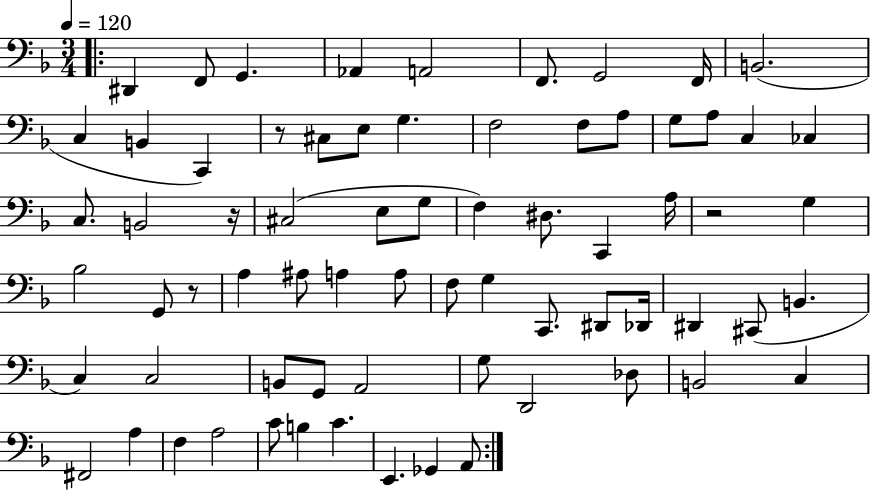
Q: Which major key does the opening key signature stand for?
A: F major